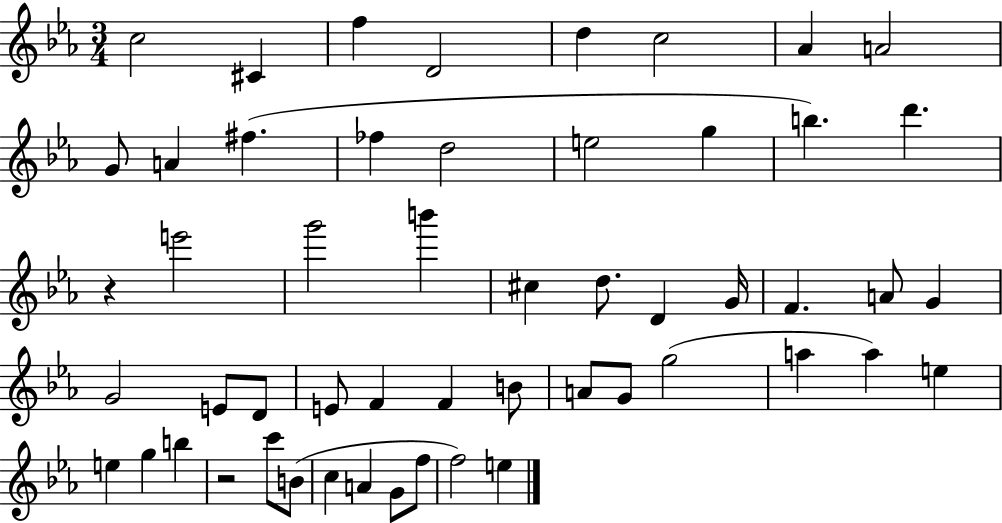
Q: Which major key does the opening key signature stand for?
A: Eb major